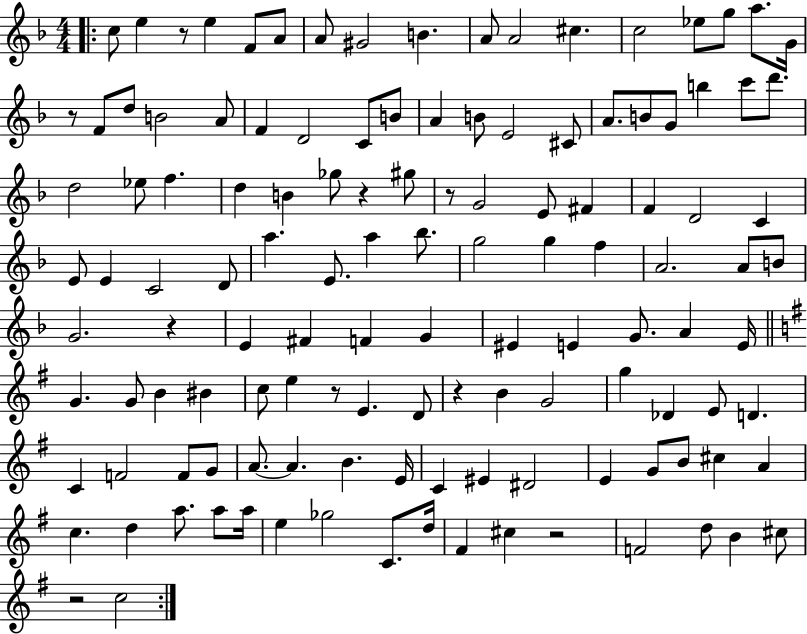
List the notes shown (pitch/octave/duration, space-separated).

C5/e E5/q R/e E5/q F4/e A4/e A4/e G#4/h B4/q. A4/e A4/h C#5/q. C5/h Eb5/e G5/e A5/e. G4/s R/e F4/e D5/e B4/h A4/e F4/q D4/h C4/e B4/e A4/q B4/e E4/h C#4/e A4/e. B4/e G4/e B5/q C6/e D6/e. D5/h Eb5/e F5/q. D5/q B4/q Gb5/e R/q G#5/e R/e G4/h E4/e F#4/q F4/q D4/h C4/q E4/e E4/q C4/h D4/e A5/q. E4/e. A5/q Bb5/e. G5/h G5/q F5/q A4/h. A4/e B4/e G4/h. R/q E4/q F#4/q F4/q G4/q E#4/q E4/q G4/e. A4/q E4/s G4/q. G4/e B4/q B#4/q C5/e E5/q R/e E4/q. D4/e R/q B4/q G4/h G5/q Db4/q E4/e D4/q. C4/q F4/h F4/e G4/e A4/e. A4/q. B4/q. E4/s C4/q E#4/q D#4/h E4/q G4/e B4/e C#5/q A4/q C5/q. D5/q A5/e. A5/e A5/s E5/q Gb5/h C4/e. D5/s F#4/q C#5/q R/h F4/h D5/e B4/q C#5/e R/h C5/h